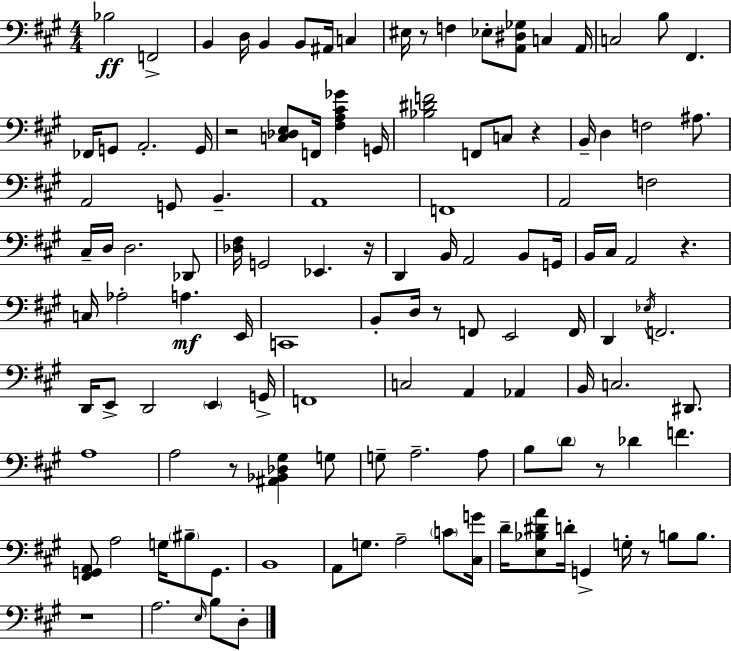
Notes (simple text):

Bb3/h F2/h B2/q D3/s B2/q B2/e A#2/s C3/q E#3/s R/e F3/q Eb3/e [A2,D#3,Gb3]/e C3/q A2/s C3/h B3/e F#2/q. Fb2/s G2/e A2/h. G2/s R/h [C3,Db3,E3]/e F2/s [F#3,A3,C#4,Gb4]/q G2/s [Bb3,D#4,F4]/h F2/e C3/e R/q B2/s D3/q F3/h A#3/e. A2/h G2/e B2/q. A2/w F2/w A2/h F3/h C#3/s D3/s D3/h. Db2/e [Db3,F#3]/s G2/h Eb2/q. R/s D2/q B2/s A2/h B2/e G2/s B2/s C#3/s A2/h R/q. C3/s Ab3/h A3/q. E2/s C2/w B2/e D3/s R/e F2/e E2/h F2/s D2/q {Eb3/s} F2/h. D2/s E2/e D2/h E2/q G2/s F2/w C3/h A2/q Ab2/q B2/s C3/h. D#2/e. A3/w A3/h R/e [A#2,Bb2,Db3,G#3]/q G3/e G3/e A3/h. A3/e B3/e D4/e R/e Db4/q F4/q. [F#2,G2,A2]/e A3/h G3/s B#3/e G2/e. B2/w A2/e G3/e. A3/h C4/e [C#3,G4]/s D4/s [E3,Bb3,D#4,A4]/e D4/s G2/q G3/s R/e B3/e B3/e. R/w A3/h. {E3/s} B3/e D3/e